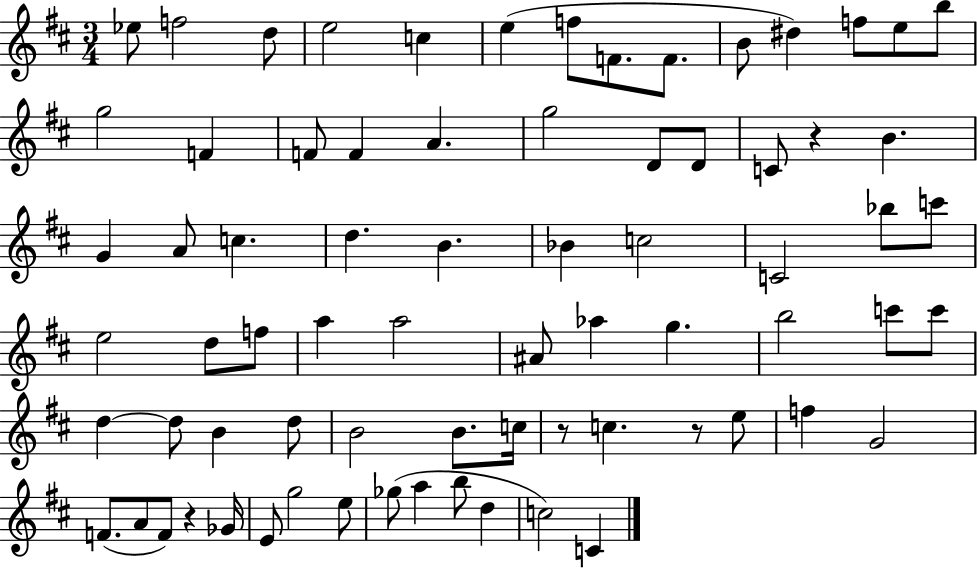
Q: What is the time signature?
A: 3/4